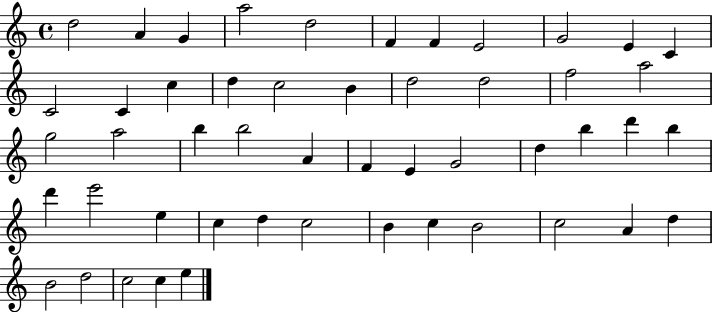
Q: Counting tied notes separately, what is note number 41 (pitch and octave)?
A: C5